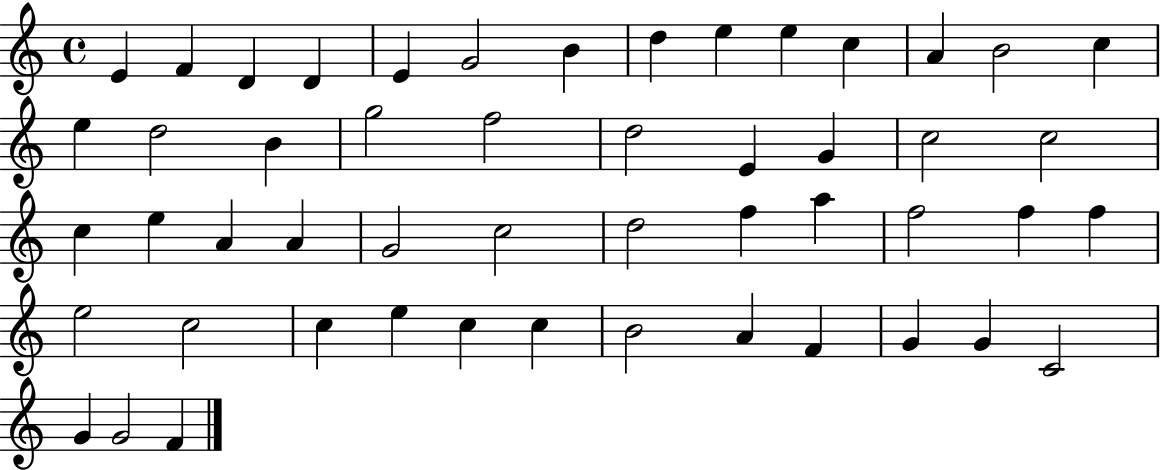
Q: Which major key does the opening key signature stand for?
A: C major